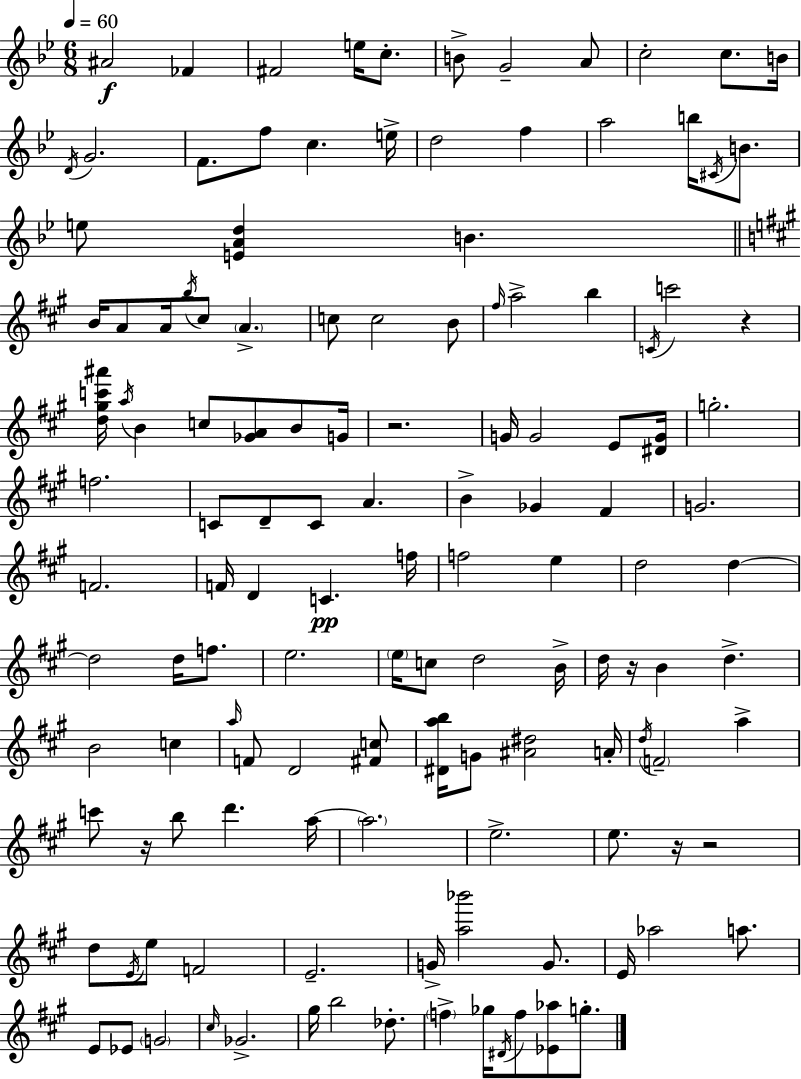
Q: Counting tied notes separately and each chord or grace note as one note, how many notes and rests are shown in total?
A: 132